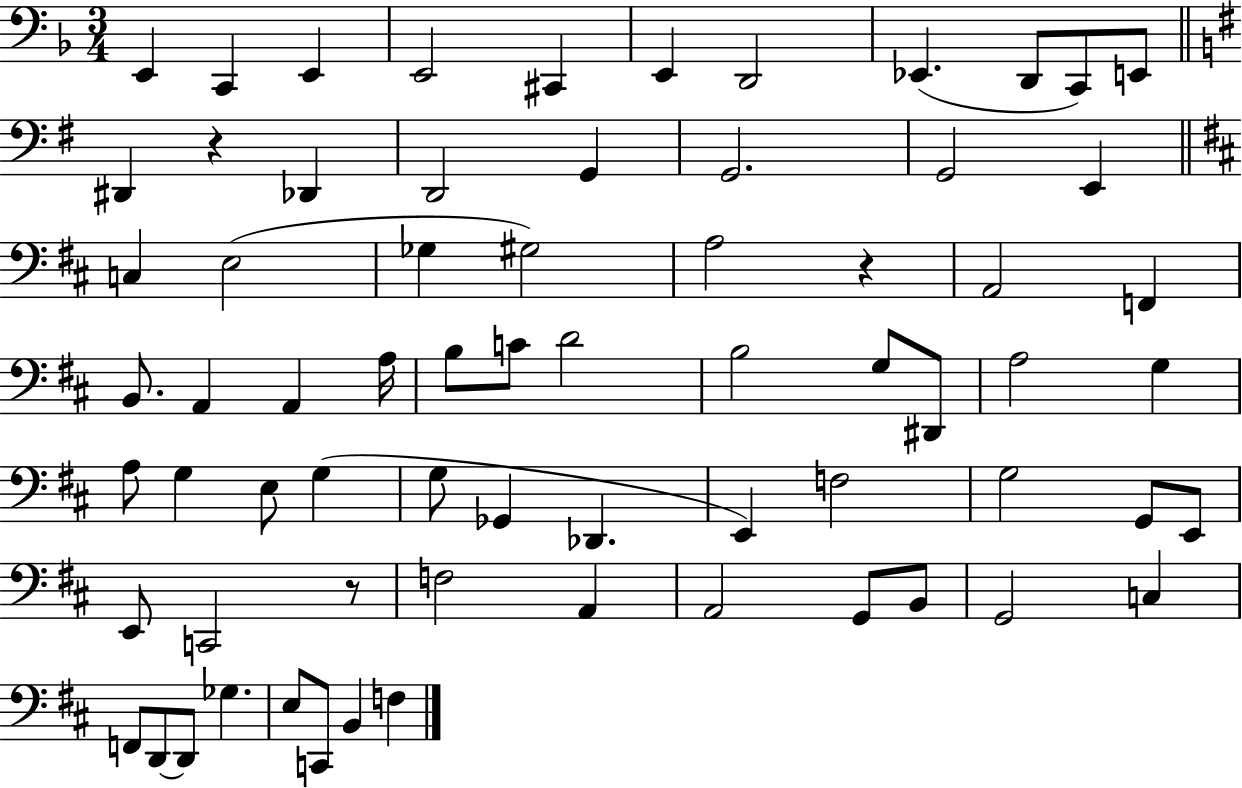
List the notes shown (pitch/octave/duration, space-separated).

E2/q C2/q E2/q E2/h C#2/q E2/q D2/h Eb2/q. D2/e C2/e E2/e D#2/q R/q Db2/q D2/h G2/q G2/h. G2/h E2/q C3/q E3/h Gb3/q G#3/h A3/h R/q A2/h F2/q B2/e. A2/q A2/q A3/s B3/e C4/e D4/h B3/h G3/e D#2/e A3/h G3/q A3/e G3/q E3/e G3/q G3/e Gb2/q Db2/q. E2/q F3/h G3/h G2/e E2/e E2/e C2/h R/e F3/h A2/q A2/h G2/e B2/e G2/h C3/q F2/e D2/e D2/e Gb3/q. E3/e C2/e B2/q F3/q